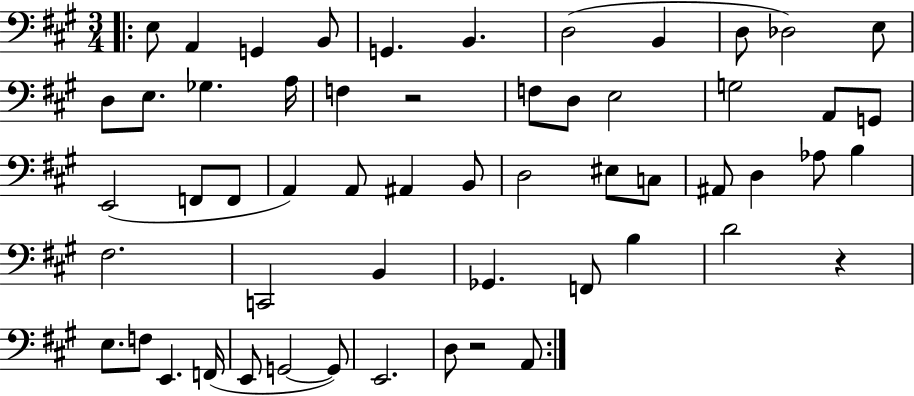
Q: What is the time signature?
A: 3/4